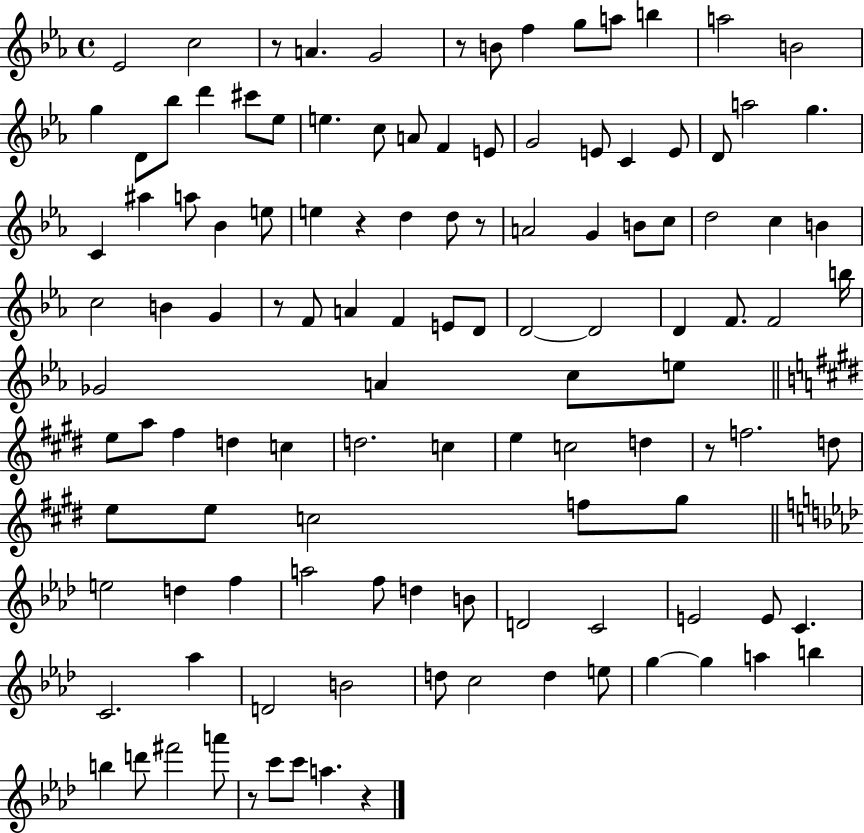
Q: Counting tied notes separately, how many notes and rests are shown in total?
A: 118